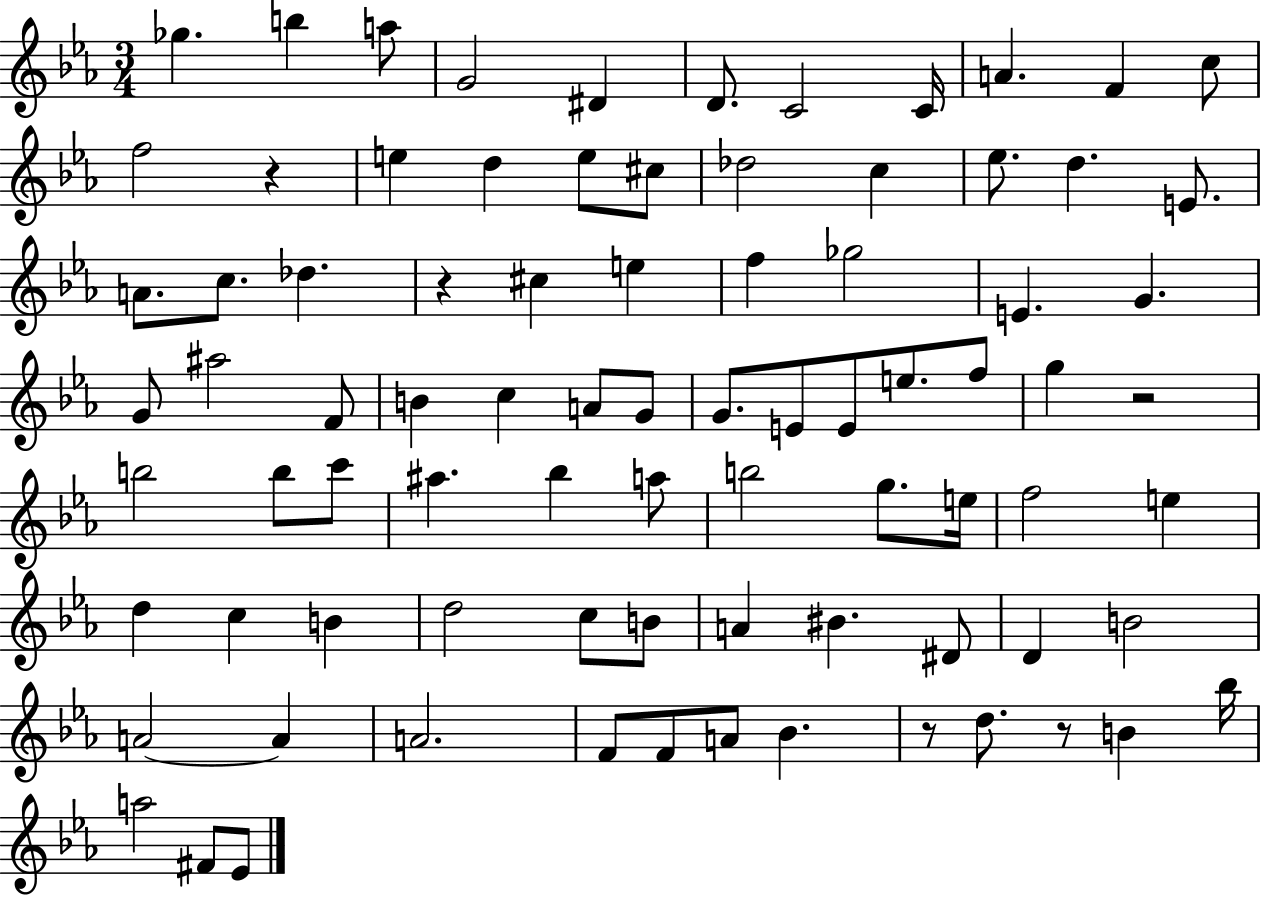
{
  \clef treble
  \numericTimeSignature
  \time 3/4
  \key ees \major
  ges''4. b''4 a''8 | g'2 dis'4 | d'8. c'2 c'16 | a'4. f'4 c''8 | \break f''2 r4 | e''4 d''4 e''8 cis''8 | des''2 c''4 | ees''8. d''4. e'8. | \break a'8. c''8. des''4. | r4 cis''4 e''4 | f''4 ges''2 | e'4. g'4. | \break g'8 ais''2 f'8 | b'4 c''4 a'8 g'8 | g'8. e'8 e'8 e''8. f''8 | g''4 r2 | \break b''2 b''8 c'''8 | ais''4. bes''4 a''8 | b''2 g''8. e''16 | f''2 e''4 | \break d''4 c''4 b'4 | d''2 c''8 b'8 | a'4 bis'4. dis'8 | d'4 b'2 | \break a'2~ a'4 | a'2. | f'8 f'8 a'8 bes'4. | r8 d''8. r8 b'4 bes''16 | \break a''2 fis'8 ees'8 | \bar "|."
}